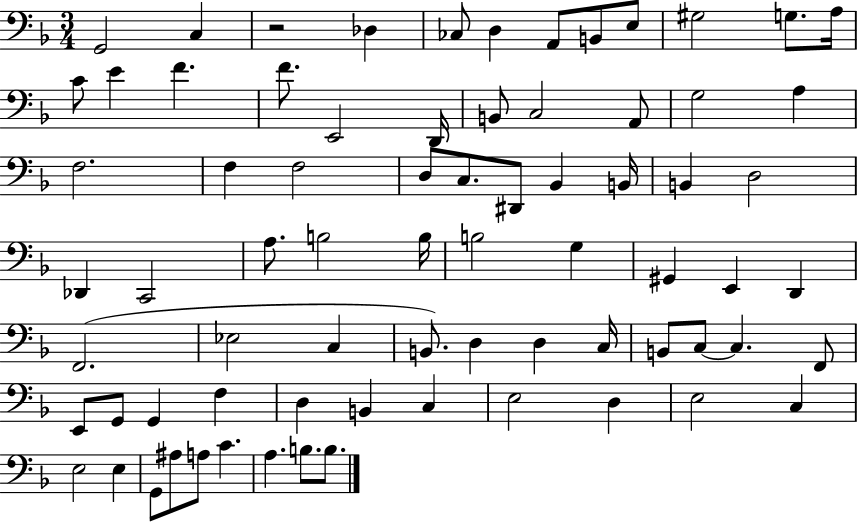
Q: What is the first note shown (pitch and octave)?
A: G2